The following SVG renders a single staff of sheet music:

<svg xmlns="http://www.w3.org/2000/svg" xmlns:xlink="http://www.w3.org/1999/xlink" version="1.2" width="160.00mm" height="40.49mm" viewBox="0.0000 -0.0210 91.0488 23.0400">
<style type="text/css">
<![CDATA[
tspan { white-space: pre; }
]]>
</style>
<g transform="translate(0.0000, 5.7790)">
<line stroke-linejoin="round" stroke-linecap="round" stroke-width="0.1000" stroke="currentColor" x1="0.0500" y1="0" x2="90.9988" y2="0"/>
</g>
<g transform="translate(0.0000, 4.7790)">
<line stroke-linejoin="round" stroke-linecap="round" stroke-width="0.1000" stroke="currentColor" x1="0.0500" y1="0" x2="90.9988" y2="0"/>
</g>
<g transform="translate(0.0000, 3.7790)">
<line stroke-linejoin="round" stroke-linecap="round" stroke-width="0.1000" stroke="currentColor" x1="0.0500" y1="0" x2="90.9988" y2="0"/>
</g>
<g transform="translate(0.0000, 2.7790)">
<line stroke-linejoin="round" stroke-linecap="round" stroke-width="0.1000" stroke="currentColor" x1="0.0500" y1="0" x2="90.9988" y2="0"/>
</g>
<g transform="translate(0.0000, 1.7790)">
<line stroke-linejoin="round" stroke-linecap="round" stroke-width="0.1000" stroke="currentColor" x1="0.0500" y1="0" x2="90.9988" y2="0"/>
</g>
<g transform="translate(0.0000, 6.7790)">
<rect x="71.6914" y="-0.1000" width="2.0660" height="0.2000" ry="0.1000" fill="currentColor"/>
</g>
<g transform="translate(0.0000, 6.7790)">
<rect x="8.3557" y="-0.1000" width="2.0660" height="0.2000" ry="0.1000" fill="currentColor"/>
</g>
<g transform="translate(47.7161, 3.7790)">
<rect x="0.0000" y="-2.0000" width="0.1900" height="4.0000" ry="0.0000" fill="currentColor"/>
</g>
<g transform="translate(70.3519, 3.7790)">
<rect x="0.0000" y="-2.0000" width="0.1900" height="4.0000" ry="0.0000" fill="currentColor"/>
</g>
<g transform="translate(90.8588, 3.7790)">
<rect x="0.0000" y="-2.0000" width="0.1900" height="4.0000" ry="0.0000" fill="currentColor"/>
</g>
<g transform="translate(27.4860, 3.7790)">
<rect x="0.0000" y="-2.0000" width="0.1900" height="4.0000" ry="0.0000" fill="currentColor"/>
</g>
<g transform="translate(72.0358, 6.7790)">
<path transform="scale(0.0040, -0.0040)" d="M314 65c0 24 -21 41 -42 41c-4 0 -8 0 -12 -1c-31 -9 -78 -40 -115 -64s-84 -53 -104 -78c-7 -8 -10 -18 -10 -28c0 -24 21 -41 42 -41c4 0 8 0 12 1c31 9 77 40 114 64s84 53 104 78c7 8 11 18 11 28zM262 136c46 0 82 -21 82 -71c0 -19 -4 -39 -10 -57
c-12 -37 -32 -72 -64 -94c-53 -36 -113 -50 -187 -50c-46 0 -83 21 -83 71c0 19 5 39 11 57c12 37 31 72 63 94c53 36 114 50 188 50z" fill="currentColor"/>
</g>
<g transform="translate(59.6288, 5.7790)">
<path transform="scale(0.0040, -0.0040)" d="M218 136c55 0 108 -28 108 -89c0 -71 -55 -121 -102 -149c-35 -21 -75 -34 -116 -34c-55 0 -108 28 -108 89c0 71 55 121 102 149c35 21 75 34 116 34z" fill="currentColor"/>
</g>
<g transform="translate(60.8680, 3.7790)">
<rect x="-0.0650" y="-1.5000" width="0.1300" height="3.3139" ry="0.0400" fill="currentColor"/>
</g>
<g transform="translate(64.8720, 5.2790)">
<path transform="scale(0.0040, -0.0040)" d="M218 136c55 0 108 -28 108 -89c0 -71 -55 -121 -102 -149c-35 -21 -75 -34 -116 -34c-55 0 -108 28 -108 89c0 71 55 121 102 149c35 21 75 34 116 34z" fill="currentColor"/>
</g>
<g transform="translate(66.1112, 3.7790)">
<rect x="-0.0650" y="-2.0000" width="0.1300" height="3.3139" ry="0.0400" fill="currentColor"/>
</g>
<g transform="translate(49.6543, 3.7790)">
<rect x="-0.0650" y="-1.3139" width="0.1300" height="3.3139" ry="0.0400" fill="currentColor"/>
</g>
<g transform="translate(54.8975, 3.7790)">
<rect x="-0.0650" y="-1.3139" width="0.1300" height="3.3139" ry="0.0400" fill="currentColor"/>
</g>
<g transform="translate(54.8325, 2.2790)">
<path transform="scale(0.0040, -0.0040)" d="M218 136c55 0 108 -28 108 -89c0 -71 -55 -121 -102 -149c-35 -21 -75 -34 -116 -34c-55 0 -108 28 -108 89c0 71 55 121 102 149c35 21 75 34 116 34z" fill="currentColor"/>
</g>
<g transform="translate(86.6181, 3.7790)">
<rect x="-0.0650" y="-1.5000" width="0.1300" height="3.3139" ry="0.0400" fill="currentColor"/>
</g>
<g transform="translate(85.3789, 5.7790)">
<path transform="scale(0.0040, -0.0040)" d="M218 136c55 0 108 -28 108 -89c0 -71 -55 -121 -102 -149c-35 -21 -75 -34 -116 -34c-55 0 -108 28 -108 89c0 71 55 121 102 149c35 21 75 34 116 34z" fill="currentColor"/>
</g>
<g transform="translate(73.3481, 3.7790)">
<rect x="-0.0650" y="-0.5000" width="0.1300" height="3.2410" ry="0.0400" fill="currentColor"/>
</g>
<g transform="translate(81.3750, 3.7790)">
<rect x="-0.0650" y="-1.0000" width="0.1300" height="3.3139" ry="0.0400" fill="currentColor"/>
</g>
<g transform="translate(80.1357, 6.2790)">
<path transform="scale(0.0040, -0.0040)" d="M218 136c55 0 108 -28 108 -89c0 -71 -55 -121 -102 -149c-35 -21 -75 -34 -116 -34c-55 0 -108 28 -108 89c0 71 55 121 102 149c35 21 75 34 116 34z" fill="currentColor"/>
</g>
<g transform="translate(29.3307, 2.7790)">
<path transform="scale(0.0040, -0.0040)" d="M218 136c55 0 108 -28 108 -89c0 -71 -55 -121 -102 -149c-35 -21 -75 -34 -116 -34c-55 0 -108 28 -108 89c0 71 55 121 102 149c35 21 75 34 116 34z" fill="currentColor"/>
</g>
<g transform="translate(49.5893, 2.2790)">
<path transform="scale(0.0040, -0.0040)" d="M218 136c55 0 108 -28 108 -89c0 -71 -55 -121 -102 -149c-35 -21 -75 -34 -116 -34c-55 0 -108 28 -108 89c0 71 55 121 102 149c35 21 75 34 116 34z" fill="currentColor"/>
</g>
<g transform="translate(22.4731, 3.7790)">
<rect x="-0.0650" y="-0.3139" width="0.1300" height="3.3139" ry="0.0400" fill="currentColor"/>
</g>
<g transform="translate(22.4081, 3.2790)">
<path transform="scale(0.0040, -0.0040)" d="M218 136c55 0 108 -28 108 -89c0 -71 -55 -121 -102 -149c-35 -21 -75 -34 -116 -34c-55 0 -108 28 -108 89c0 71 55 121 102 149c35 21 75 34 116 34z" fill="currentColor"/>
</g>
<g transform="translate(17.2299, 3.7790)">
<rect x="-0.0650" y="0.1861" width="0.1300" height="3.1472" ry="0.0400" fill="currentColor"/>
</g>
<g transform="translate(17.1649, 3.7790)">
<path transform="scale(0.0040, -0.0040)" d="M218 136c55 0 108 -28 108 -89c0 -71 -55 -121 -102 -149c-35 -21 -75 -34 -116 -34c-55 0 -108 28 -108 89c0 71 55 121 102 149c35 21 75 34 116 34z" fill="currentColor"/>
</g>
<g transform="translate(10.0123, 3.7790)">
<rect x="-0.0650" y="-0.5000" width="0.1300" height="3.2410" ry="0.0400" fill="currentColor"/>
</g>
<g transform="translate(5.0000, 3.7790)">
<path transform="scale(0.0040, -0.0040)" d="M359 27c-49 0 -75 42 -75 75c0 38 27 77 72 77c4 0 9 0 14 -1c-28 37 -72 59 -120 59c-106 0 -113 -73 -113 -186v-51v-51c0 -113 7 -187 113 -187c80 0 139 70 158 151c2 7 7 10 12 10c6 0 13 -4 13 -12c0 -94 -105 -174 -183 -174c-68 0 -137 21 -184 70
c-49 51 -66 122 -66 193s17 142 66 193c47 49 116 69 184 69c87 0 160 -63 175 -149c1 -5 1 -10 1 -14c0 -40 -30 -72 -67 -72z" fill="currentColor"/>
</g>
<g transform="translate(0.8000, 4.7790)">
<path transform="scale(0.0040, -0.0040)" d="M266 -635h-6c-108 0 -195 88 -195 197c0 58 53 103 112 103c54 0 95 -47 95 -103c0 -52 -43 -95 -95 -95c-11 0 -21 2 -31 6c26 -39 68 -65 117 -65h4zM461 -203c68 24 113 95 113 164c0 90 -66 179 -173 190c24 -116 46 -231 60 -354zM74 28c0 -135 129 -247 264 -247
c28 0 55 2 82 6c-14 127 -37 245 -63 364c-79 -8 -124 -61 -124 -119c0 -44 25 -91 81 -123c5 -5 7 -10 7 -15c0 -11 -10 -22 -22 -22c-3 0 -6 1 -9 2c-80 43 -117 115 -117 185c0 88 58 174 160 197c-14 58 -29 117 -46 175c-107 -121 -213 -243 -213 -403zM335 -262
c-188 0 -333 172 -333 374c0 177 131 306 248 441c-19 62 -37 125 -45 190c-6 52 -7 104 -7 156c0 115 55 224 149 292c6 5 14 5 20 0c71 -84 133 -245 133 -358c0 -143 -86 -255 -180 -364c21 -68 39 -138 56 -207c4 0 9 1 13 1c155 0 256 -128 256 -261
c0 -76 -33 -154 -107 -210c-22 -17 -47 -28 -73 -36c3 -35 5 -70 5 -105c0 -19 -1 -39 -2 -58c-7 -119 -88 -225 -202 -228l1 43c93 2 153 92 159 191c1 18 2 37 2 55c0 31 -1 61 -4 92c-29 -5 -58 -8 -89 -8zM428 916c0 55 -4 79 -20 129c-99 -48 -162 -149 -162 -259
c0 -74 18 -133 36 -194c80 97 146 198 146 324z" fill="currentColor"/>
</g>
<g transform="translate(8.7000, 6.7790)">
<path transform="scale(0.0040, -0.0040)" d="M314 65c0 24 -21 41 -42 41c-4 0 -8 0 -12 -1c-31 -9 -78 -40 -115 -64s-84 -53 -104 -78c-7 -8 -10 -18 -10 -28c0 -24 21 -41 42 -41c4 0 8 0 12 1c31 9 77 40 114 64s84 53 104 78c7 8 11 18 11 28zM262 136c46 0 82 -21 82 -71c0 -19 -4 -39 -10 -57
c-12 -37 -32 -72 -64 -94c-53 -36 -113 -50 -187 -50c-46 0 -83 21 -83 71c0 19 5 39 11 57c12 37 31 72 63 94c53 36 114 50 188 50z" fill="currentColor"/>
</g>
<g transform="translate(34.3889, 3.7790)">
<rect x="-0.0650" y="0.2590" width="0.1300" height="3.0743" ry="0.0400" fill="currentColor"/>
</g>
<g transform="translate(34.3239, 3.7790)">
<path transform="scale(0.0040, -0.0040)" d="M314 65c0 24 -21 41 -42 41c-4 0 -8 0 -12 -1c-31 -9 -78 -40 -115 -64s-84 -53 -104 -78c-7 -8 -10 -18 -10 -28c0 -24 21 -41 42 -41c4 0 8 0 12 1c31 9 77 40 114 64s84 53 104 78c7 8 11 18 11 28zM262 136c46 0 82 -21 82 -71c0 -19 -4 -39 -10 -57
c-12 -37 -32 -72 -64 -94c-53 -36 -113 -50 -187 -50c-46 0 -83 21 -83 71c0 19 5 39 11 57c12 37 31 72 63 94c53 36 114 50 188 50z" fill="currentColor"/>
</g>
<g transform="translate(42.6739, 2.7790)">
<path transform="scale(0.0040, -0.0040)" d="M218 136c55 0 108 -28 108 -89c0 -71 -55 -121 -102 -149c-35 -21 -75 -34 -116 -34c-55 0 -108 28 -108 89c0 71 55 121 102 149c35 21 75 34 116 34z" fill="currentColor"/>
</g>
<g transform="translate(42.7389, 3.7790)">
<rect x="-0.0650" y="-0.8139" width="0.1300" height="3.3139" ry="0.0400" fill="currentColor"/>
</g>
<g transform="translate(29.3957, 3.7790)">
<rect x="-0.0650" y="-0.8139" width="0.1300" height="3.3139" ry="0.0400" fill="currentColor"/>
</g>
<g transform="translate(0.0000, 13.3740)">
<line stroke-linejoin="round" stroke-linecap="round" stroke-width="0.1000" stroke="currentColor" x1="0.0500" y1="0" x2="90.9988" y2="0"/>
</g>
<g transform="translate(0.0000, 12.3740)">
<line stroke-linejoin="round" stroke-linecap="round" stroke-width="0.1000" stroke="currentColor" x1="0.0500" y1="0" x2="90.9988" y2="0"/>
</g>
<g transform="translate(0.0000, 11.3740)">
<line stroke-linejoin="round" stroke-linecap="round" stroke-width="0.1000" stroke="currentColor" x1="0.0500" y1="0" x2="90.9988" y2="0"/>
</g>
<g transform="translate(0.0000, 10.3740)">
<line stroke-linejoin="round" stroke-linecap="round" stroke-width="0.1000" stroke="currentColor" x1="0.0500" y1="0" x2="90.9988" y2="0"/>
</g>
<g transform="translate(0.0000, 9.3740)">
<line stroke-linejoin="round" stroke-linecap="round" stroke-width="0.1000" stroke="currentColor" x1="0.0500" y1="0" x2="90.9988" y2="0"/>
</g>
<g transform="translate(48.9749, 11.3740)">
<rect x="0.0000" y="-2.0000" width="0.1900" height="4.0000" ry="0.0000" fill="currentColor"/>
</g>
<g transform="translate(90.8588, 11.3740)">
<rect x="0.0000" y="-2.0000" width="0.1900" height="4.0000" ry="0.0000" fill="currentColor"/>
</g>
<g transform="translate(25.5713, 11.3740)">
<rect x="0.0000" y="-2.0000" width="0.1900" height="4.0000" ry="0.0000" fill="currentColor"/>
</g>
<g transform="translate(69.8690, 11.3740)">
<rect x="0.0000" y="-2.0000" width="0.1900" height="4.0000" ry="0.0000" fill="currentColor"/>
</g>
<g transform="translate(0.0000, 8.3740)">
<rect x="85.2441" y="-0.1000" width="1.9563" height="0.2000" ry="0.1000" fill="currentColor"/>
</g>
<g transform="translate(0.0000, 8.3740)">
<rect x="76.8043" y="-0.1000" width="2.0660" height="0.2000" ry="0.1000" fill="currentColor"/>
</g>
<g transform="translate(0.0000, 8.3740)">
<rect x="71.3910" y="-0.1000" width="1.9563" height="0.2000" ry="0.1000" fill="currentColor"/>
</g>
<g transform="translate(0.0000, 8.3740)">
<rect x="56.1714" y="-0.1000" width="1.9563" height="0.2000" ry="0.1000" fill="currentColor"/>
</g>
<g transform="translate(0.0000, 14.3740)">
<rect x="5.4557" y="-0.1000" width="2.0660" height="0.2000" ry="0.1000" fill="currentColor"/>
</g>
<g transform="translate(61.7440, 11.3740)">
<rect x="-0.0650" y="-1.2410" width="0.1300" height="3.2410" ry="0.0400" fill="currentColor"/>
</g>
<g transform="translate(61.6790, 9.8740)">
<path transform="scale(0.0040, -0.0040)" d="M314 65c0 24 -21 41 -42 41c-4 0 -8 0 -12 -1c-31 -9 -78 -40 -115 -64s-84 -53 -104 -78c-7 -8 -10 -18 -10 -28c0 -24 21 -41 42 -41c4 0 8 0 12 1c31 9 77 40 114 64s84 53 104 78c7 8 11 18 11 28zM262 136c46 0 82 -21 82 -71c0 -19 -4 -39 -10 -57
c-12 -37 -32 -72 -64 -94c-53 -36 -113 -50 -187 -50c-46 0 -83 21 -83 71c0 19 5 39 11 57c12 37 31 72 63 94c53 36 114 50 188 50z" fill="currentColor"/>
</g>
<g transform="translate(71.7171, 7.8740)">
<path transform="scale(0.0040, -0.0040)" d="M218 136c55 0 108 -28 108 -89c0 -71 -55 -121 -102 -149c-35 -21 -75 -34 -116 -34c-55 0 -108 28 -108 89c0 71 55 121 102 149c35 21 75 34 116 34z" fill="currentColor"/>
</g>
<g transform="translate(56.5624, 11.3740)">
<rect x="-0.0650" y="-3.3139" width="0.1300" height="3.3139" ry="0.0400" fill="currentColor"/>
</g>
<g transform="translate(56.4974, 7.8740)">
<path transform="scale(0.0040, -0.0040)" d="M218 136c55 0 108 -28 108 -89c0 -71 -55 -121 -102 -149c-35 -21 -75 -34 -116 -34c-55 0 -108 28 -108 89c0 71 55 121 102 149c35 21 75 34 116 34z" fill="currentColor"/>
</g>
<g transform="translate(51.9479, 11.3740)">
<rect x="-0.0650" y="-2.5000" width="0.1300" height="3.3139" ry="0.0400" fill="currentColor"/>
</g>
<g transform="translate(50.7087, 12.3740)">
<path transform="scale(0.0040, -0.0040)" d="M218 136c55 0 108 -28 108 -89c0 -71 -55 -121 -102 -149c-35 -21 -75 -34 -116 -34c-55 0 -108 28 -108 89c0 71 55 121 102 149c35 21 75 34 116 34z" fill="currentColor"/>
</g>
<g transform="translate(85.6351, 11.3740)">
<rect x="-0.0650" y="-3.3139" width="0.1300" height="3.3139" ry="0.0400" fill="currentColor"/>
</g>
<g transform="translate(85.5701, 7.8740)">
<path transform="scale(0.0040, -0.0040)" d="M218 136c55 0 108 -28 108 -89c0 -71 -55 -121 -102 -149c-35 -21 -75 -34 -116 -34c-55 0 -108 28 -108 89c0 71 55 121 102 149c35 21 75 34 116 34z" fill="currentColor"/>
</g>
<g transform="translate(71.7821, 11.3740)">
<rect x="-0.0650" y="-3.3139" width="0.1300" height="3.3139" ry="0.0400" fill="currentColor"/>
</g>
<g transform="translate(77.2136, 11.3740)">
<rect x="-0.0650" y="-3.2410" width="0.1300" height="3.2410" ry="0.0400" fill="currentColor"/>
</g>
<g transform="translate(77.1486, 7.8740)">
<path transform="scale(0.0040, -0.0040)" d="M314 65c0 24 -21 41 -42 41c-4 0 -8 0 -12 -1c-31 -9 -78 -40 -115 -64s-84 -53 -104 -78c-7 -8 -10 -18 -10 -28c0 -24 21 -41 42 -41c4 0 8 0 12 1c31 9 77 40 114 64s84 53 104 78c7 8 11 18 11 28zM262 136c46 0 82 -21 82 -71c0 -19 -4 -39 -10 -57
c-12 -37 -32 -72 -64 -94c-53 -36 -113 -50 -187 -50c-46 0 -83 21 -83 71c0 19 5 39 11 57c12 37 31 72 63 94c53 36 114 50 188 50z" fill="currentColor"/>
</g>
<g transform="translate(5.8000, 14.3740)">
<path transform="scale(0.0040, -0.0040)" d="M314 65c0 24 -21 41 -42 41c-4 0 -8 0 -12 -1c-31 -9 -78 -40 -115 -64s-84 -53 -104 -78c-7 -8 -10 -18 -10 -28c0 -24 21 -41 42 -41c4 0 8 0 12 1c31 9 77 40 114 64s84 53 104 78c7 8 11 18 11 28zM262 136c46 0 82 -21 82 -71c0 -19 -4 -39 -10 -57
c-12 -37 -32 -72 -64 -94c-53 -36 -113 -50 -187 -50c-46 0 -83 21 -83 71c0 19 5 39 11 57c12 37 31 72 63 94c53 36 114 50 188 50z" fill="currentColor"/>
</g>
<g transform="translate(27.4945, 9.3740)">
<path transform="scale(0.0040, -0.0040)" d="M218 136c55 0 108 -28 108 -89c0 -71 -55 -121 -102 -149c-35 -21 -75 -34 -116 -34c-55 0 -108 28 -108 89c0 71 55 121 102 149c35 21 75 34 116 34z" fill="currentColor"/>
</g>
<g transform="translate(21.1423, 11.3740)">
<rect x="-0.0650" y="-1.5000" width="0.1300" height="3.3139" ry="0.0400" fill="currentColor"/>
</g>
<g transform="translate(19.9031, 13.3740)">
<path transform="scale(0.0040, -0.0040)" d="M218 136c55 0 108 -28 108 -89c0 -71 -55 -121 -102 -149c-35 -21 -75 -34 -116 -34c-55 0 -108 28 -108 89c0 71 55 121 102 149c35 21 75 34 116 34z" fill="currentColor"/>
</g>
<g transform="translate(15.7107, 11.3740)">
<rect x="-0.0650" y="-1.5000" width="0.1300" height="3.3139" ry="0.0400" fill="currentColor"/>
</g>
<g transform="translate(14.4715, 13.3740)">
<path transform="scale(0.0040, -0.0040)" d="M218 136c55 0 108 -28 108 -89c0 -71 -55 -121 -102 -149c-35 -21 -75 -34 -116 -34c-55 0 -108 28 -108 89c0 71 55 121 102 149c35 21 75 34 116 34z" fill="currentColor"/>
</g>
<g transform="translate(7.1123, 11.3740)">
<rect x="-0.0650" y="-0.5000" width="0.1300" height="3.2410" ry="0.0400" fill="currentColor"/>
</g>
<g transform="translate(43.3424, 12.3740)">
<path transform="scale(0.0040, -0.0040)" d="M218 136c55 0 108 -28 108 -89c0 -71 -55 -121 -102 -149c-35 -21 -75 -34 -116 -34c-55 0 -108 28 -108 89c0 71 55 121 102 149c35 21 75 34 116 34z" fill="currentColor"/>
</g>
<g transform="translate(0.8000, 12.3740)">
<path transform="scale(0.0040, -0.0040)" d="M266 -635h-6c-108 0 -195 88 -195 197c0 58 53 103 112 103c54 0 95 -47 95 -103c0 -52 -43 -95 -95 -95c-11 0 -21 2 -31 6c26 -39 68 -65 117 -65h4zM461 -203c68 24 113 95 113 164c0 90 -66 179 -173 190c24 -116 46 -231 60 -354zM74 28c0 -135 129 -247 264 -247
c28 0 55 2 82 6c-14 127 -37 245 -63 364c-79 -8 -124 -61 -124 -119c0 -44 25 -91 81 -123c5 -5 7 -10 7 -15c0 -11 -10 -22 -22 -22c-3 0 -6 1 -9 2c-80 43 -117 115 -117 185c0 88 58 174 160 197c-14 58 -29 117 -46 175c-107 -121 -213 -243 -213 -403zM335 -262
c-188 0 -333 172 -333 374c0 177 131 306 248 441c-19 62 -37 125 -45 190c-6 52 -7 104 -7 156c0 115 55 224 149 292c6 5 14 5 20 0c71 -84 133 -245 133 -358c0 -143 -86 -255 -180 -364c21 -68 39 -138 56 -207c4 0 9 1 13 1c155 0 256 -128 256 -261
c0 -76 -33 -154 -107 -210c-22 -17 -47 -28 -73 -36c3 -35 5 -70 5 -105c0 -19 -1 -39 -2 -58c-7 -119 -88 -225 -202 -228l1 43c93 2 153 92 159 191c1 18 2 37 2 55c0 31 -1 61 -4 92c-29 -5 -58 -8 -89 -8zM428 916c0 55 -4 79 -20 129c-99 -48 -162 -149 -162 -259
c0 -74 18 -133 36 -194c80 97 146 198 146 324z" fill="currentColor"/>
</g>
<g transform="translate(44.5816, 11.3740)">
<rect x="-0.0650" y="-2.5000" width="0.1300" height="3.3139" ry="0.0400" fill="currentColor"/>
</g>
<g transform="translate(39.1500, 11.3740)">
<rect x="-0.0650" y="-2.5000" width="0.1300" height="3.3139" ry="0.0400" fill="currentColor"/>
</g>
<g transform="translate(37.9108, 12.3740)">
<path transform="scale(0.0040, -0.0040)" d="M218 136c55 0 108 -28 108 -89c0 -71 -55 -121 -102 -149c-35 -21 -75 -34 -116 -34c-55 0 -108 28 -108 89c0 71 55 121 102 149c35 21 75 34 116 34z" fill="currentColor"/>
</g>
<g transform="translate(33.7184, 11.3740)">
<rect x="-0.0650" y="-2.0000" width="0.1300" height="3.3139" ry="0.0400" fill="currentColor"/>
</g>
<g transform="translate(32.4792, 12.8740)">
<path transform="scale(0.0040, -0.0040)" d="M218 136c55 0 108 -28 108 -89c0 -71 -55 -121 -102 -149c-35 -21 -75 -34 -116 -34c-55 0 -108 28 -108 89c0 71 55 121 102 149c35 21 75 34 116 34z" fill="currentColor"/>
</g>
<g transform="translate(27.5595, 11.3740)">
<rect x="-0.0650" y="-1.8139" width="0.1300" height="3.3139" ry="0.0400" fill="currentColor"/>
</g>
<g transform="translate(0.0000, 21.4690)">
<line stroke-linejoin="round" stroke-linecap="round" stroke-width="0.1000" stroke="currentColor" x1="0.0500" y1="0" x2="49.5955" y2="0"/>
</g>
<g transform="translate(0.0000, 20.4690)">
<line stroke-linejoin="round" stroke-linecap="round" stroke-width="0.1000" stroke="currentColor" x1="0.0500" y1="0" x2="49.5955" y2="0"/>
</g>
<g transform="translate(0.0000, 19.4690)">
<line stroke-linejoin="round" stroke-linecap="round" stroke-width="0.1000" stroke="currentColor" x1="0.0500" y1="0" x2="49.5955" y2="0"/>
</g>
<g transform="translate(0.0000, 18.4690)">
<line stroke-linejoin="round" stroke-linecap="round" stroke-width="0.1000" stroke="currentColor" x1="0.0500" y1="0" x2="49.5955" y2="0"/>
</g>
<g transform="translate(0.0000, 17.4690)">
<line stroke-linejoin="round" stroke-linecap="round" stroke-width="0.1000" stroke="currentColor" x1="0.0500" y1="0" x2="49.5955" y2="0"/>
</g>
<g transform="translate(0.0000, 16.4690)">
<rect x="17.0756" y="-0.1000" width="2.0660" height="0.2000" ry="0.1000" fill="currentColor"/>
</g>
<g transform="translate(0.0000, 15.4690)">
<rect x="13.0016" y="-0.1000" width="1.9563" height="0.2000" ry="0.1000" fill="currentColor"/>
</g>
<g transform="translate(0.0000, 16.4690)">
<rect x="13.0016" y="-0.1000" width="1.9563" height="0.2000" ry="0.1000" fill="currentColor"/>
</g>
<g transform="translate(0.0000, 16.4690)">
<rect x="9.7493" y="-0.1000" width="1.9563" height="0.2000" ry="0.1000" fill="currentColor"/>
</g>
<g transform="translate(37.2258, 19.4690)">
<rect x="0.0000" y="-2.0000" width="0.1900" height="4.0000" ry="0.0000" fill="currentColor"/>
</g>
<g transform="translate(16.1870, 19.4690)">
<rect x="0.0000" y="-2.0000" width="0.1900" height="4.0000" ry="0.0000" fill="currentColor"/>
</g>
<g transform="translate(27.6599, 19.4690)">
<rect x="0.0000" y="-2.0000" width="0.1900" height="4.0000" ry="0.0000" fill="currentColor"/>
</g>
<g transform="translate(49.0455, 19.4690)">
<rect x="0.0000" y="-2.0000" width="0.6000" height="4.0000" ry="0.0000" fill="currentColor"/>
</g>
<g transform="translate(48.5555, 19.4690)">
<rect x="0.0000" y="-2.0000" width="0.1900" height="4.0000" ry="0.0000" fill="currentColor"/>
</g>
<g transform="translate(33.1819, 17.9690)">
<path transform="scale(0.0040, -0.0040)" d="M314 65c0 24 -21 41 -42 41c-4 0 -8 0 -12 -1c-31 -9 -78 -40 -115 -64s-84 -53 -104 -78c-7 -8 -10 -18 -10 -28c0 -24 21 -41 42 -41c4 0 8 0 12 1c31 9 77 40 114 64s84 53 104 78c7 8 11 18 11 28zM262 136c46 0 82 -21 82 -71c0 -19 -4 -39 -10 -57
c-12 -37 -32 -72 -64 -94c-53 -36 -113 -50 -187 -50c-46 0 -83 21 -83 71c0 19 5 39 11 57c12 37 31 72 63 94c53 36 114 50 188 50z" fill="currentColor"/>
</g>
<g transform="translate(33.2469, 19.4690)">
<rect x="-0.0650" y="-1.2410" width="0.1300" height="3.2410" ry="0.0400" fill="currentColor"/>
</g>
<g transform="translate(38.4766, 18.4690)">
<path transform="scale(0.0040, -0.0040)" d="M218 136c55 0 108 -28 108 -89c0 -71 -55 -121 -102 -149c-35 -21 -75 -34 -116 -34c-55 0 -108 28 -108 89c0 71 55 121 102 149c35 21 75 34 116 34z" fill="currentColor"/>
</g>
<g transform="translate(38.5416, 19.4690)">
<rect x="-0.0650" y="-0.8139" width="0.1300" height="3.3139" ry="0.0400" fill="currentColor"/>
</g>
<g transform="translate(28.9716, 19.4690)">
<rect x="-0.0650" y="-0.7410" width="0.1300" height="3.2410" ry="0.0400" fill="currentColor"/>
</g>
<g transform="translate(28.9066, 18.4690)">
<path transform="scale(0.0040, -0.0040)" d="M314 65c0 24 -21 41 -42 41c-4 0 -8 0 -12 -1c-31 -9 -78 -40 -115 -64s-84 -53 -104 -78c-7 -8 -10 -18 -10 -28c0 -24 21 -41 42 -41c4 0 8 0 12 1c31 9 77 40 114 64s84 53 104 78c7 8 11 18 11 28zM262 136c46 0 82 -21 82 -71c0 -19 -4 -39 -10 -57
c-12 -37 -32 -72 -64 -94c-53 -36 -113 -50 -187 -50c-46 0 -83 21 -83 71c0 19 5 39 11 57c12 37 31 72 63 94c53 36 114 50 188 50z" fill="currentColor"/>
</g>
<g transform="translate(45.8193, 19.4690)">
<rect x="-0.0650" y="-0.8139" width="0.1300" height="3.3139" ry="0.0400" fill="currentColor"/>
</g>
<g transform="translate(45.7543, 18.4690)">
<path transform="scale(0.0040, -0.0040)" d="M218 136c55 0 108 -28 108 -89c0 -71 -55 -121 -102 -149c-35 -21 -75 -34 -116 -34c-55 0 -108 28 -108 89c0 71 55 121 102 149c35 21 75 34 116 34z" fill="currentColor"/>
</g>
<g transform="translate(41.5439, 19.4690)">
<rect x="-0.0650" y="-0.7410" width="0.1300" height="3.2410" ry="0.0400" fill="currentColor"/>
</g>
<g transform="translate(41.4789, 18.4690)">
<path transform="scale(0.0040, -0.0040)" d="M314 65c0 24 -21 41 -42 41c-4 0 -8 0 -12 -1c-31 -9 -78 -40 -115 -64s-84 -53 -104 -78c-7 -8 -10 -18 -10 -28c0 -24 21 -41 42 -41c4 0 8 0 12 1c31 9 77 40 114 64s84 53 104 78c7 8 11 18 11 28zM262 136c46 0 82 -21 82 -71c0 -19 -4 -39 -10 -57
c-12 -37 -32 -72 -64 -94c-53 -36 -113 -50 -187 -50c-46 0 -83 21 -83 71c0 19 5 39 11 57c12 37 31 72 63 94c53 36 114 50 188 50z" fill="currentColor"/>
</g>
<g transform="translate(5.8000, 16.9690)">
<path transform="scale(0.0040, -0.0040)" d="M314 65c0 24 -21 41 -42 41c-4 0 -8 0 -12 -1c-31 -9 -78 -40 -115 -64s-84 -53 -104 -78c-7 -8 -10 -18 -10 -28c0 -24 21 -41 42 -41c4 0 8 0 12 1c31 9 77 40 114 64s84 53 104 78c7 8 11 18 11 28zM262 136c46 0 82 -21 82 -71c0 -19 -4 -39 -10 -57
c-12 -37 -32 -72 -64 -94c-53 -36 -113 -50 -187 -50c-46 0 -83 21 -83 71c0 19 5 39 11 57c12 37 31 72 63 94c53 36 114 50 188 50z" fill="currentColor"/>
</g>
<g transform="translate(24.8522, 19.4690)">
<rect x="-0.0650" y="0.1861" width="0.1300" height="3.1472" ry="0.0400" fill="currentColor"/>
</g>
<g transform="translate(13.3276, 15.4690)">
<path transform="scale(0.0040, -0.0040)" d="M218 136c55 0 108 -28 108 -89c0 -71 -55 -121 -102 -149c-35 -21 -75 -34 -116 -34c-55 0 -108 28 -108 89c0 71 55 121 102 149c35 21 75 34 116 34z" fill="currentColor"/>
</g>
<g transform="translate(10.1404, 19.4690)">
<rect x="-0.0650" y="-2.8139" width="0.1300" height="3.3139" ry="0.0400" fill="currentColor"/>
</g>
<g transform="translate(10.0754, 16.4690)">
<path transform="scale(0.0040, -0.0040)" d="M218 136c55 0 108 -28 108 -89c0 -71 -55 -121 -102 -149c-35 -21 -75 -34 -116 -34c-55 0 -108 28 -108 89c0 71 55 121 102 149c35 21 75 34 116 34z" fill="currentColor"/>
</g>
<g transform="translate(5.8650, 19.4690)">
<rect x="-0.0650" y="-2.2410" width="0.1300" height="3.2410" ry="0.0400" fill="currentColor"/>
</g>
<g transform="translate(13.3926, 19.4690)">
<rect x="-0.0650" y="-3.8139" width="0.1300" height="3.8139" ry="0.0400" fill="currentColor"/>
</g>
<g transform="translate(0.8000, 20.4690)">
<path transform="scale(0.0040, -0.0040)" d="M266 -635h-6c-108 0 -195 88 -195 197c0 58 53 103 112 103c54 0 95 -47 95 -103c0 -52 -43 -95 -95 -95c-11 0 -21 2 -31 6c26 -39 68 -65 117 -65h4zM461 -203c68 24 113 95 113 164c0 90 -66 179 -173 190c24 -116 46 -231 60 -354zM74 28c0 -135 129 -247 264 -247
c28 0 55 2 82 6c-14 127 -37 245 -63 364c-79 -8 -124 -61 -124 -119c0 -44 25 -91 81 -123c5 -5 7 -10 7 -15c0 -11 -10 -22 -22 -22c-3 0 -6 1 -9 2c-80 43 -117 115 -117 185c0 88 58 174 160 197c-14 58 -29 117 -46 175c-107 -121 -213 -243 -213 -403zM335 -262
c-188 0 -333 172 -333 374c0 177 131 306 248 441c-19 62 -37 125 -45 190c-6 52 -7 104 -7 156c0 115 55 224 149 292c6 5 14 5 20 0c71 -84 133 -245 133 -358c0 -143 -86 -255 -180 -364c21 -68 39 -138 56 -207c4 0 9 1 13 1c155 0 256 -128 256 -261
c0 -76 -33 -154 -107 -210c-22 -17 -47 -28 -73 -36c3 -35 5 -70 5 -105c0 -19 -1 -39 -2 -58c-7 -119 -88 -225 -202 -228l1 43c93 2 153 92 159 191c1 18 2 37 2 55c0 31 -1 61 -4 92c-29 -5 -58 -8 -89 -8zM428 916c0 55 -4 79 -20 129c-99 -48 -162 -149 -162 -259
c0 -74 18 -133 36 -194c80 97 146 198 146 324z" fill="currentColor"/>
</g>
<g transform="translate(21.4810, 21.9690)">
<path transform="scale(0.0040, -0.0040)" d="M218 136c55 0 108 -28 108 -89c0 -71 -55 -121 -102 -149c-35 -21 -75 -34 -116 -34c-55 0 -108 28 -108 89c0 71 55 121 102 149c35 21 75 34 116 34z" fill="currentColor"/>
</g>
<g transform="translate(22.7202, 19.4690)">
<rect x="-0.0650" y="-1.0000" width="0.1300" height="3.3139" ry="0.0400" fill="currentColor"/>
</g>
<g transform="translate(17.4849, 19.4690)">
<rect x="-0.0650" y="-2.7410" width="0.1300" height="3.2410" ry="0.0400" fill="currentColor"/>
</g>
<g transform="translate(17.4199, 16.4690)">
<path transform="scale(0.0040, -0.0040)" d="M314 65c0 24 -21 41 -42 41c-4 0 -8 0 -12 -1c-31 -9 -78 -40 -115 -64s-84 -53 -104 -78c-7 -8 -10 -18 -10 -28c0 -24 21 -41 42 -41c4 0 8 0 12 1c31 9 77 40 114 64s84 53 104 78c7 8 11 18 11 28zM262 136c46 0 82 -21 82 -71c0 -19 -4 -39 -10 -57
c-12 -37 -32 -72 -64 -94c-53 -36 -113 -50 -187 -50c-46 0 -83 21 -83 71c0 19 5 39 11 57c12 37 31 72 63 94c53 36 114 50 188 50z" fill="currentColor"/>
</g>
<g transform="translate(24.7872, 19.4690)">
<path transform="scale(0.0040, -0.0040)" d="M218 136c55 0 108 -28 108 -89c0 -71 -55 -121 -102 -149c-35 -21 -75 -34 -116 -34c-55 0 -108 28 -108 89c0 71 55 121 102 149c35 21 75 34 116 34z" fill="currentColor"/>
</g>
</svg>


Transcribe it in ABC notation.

X:1
T:
M:C
L:1/8
K:C
C4 B2 c2 | d2 B4 d2 | e2 e2 E2 F2 | C4 D2 E2 |
C4 E2 E2 | f2 F2 G2 G2 | G2 b2 e4 | b2 b4 b2 |
g4 a2 c'2 | a4 D2 B2 | d4 e4 | d2 d4 d2 |]